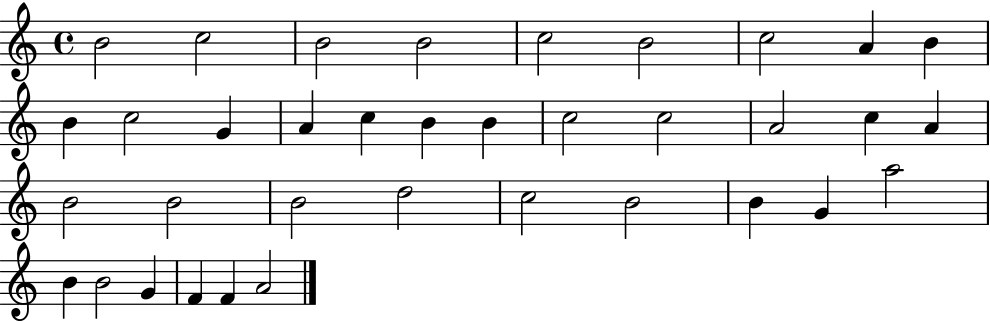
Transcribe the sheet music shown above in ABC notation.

X:1
T:
M:C
L:1/8
K:C
B4 c4 | B4 B4 | c4 B4 | c4 A2 B2 |
B2 c4 G2 | A2 c2 B2 B2 | c4 c4 | A4 c2 A2 |
B4 B4 | B4 d4 | c4 B4 | B2 G2 a4 |
B2 B4 G2 | F2 F2 A4 |]